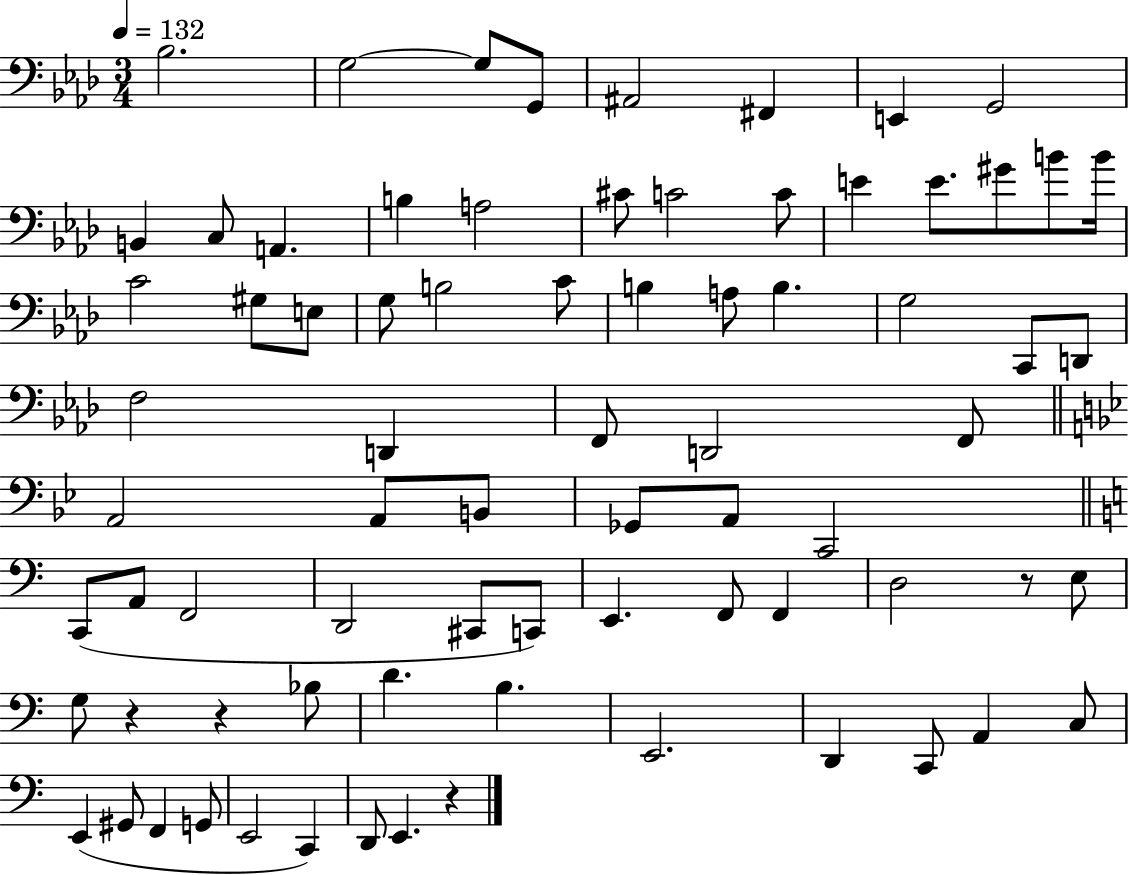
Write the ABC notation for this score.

X:1
T:
M:3/4
L:1/8
Q:1/4=132
K:Ab clef=bass
B,6 | G,4- G, G,, | ^A,,4 ^F,,2 | =E,,2 G,,4 |
=B,,2 C, =A,,3 | =B,2 =A,4 | ^C =C4 =C | =E2 =E3/2 ^G =B =B/2 |
C4 ^G, =E, | G, =B,4 C | =B,2 =A, =B,3 | G,4 C,, =D,, |
F,4 =D,,2 | F,, =D,,4 F,, ||
K:Bb clef=bass
A,,4 A,, =B,, | _G,, A,, C,,4 ||
K:C clef=bass
(C,, A,, F,,4 | D,,4 ^C,, =C,,) | E,,3 F,, F,,2 | D,4 z E, |
G, z2 z2 _B, | D3 B,3 | E,,6 | D,,2 C,, A,,2 C, |
(E,,2 ^G,, F,,2 =G,, | E,,4 C,,2) | D,, E,,3 z2 |]